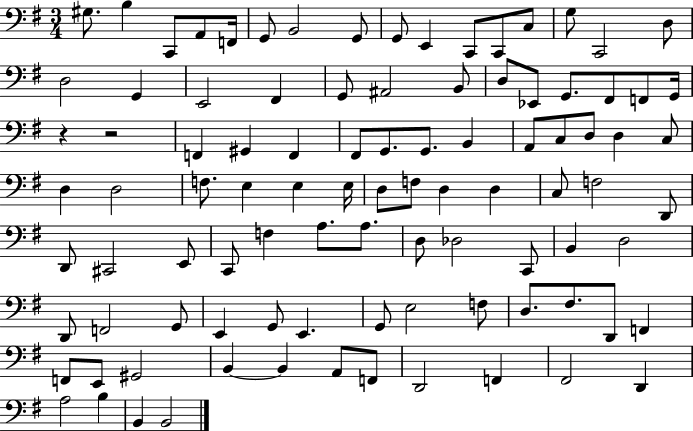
{
  \clef bass
  \numericTimeSignature
  \time 3/4
  \key g \major
  gis8. b4 c,8 a,8 f,16 | g,8 b,2 g,8 | g,8 e,4 c,8 c,8 c8 | g8 c,2 d8 | \break d2 g,4 | e,2 fis,4 | g,8 ais,2 b,8 | d8 ees,8 g,8. fis,8 f,8 g,16 | \break r4 r2 | f,4 gis,4 f,4 | fis,8 g,8. g,8. b,4 | a,8 c8 d8 d4 c8 | \break d4 d2 | f8. e4 e4 e16 | d8 f8 d4 d4 | c8 f2 d,8 | \break d,8 cis,2 e,8 | c,8 f4 a8. a8. | d8 des2 c,8 | b,4 d2 | \break d,8 f,2 g,8 | e,4 g,8 e,4. | g,8 e2 f8 | d8. fis8. d,8 f,4 | \break f,8 e,8 gis,2 | b,4~ b,4 a,8 f,8 | d,2 f,4 | fis,2 d,4 | \break a2 b4 | b,4 b,2 | \bar "|."
}